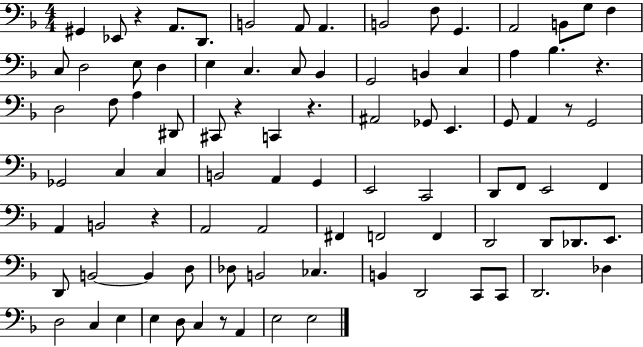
X:1
T:
M:4/4
L:1/8
K:F clef=bass
^G,,2 _E,, z2 A,,3/2 D,,3/2 | =B,,4 A,, A,,3 | =B,,4 F, G,,3 | A,,4 =B,, G, F,2 |
C, D,4 E, D,2 | E,2 C,3 C, B,,2 | G,,4 =B,,2 C,2 | A,2 B,3 z3 |
D,4 F, A,2 ^D,, | ^C,, z2 =C,,2 z3 | ^A,,4 _G,, E,,3 | G,, A,,2 z G,,4 |
_G,,4 C,2 C,2 | =B,,4 A,,2 G,,2 | E,,4 C,,4 | D,, F,, E,,4 F,,2 |
A,,2 =B,,4 z2 | A,,4 A,,4 | ^F,,2 =F,,4 =F,,2 | D,,4 D,, _D,,3/2 E,,3/2 |
D,, =B,,4- =B,,2 D, | _D, =B,,4 _C,3 | =B,,2 D,,4 C,, C,, | D,,6 _D,2 |
D,4 C,2 E,2 | E,2 D, C,2 z A,,2 | E,4 E,4 |]